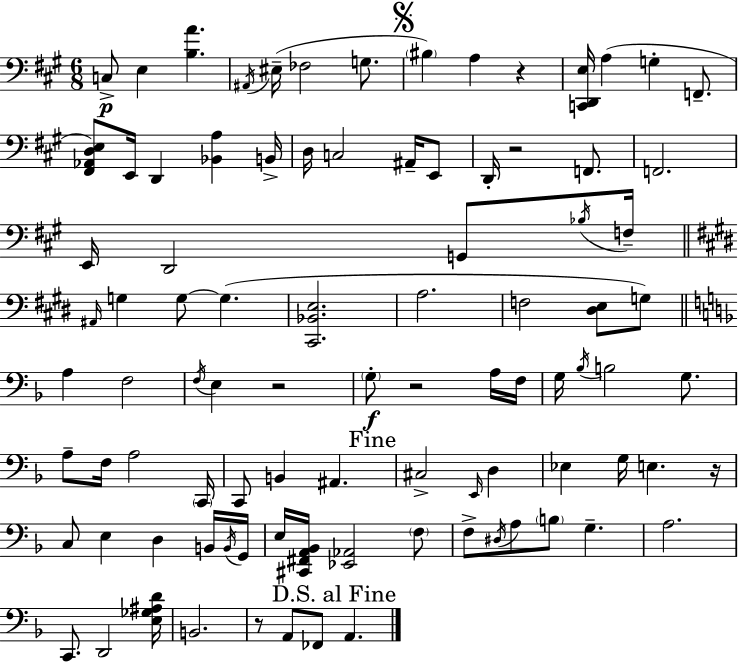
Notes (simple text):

C3/e E3/q [B3,A4]/q. {A#2/s} E#3/s Fb3/h G3/e. B#3/q A3/q R/q [C2,D2,E3]/s A3/q G3/q F2/e. [F#2,Ab2,D3,E3]/e E2/s D2/q [Bb2,A3]/q B2/s D3/s C3/h A#2/s E2/e D2/s R/h F2/e. F2/h. E2/s D2/h G2/e {Bb3/s} F3/s {A#2/s} G3/q G3/e G3/q. [C#2,Bb2,E3]/h. A3/h. F3/h [D#3,E3]/e G3/e A3/q F3/h {F3/s} E3/q R/h G3/e R/h A3/s F3/s G3/s {Bb3/s} B3/h G3/e. A3/e F3/s A3/h C2/s C2/e B2/q A#2/q. C#3/h {E2/s} D3/q Eb3/q G3/s E3/q. R/s C3/e E3/q D3/q B2/s {B2/s} G2/s E3/s [C#2,F#2,A2,Bb2]/s [Eb2,Ab2]/h F3/e F3/e {D#3/s} A3/e B3/e G3/q. A3/h. C2/e. D2/h [E3,Gb3,A#3,D4]/s B2/h. R/e A2/e Fb2/e A2/q.